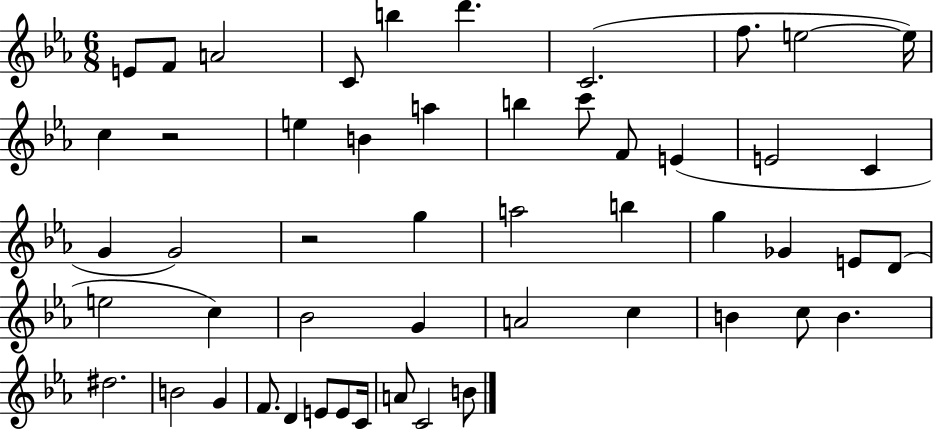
{
  \clef treble
  \numericTimeSignature
  \time 6/8
  \key ees \major
  e'8 f'8 a'2 | c'8 b''4 d'''4. | c'2.( | f''8. e''2~ e''16) | \break c''4 r2 | e''4 b'4 a''4 | b''4 c'''8 f'8 e'4( | e'2 c'4 | \break g'4 g'2) | r2 g''4 | a''2 b''4 | g''4 ges'4 e'8 d'8( | \break e''2 c''4) | bes'2 g'4 | a'2 c''4 | b'4 c''8 b'4. | \break dis''2. | b'2 g'4 | f'8. d'4 e'8 e'8 c'16 | a'8 c'2 b'8 | \break \bar "|."
}